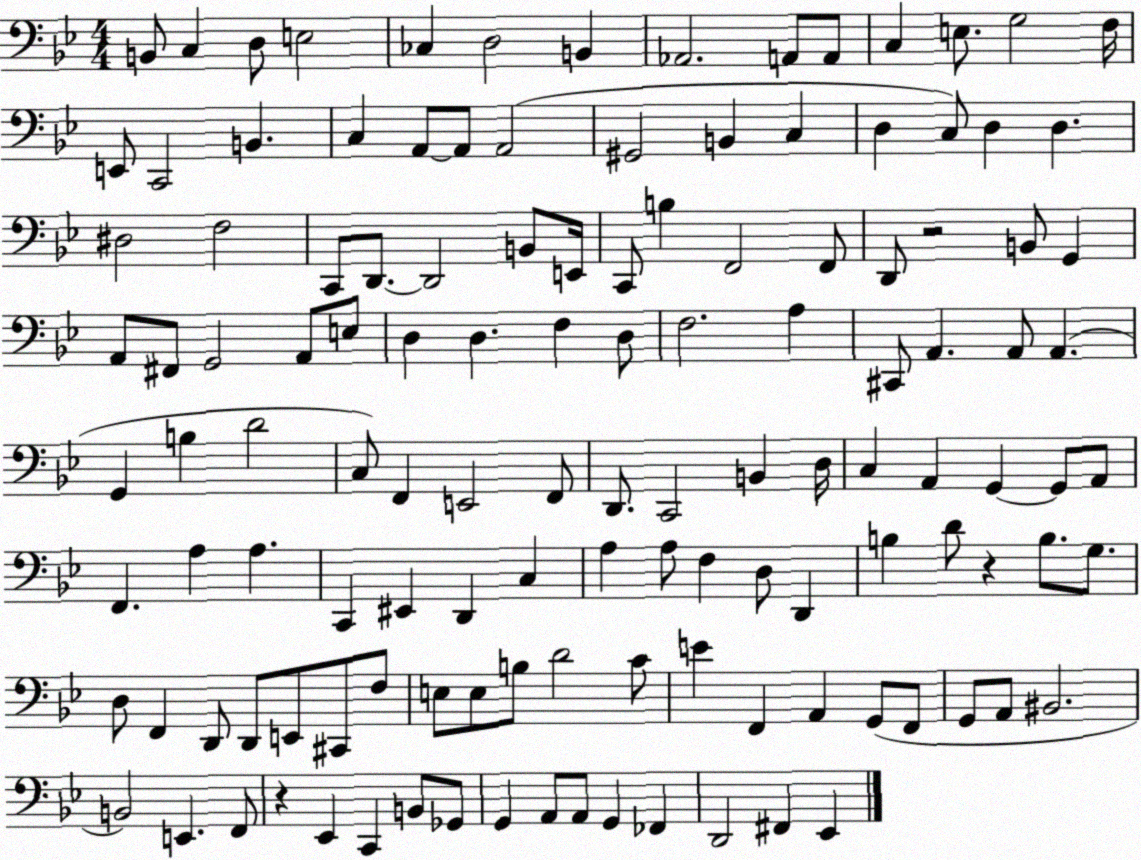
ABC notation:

X:1
T:
M:4/4
L:1/8
K:Bb clef=bass
=B,, C,2 D, =E,4 | _C,2 D,4 =B,,2 | _A,,6 =A,, =A,, | C,2 =E,3/2 G,4 F,/2 |
=E,, C,,4 =B,,3 | C,2 A,,- A,, (A,,4 | ^G,,4 =B,,2 C,2 | D,2 C,) D,2 D,3 |
^D,4 F,4 | C,, D,,3/2- D,,4 =B,, =E,,/2 | C,, =B,2 F,,4 F,, | D,, z4 =B,, G,,2 |
A,, ^F,, G,,4 A,, =E, | D,2 D,3 F,2 D, | F,6 A,2 | ^C,, A,,3 A,, (A,,3 |
G,,2 =B,2 D4 | C,) F,,2 =E,,4 F,, | D,,3/2 C,,4 =B,,2 D,/2 | C,2 A,,2 G,,2- G,, A,, |
F,,3 A,2 A,3 | C,,2 ^E,,2 D,,2 C,2 | A,2 A, F,2 D, D,,2 | =B,2 D z2 =B,3/2 G,3/2 |
D, F,,2 D,, D,, =E,, ^C,, F, | =E, =E, =B, D4 C | =E2 F,,2 A,,2 (G,, F,, | G,, A,, ^B,,6 |
=B,,4) =E,,3 F,, | z2 E,,2 C,,2 =B,, _G,, | G,,2 A,, A,, G,,2 _F,,2 | D,,4 ^F,,2 E,,2 |]